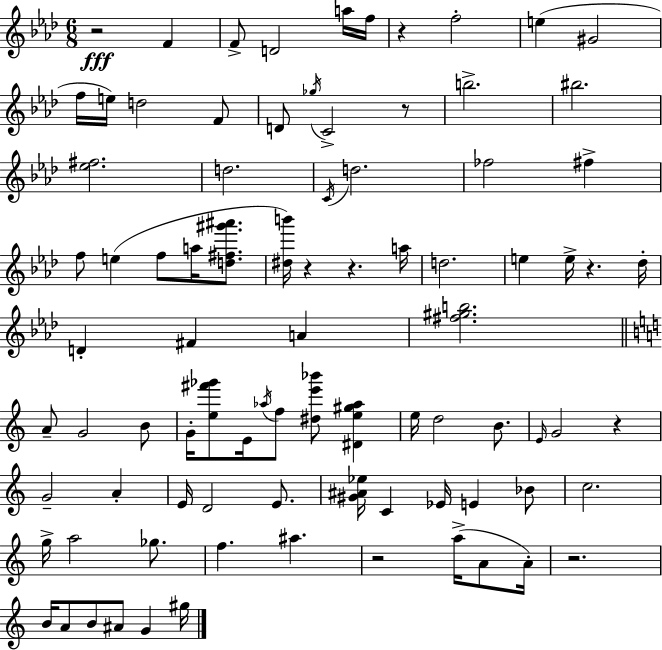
X:1
T:
M:6/8
L:1/8
K:Ab
!fff!z4 F2 | !accent!F =D4 =a/2 f/2 | z2 .f4 | (=e2 ^G4 |
f/2 =e/2) =d4 F | =D {/_g/2} !accent!C4 z | !accent!=b6 | ^b6 |
[e^f]6 | =d6 | {/C/2} =d6 | _f4 !accent!^f2 |
f (=e2 f =a/2 [=d^f^g'^a']3/2 | [^d=b']/2) z2 z3 =a/2 | =d6 | =e2 !accent!=e/2 z3 .d/2 |
.=D2 ^F2 =A2 | [^f^g=b]6 ||
K:C
!tenuto!A G4 B | .G/2 [e^f'_g'] E/2 {/_a/2} =f [^de'_b'] [^De^g_a]2 | e/2 d4 B3/2 | {E/2} G4 z2 |
!tenuto!G4 .A2 | E/2 D4 E3/2 | [^G^A_e]/2 C2 _E/2 =E2 _B | c6 |
!accent!g/2 a4 _g3/2 | f3 ^a3 | z4 (!accent!a/2 A .A/2) | z6 |
B/2 A B ^A G2 ^g/2 |]